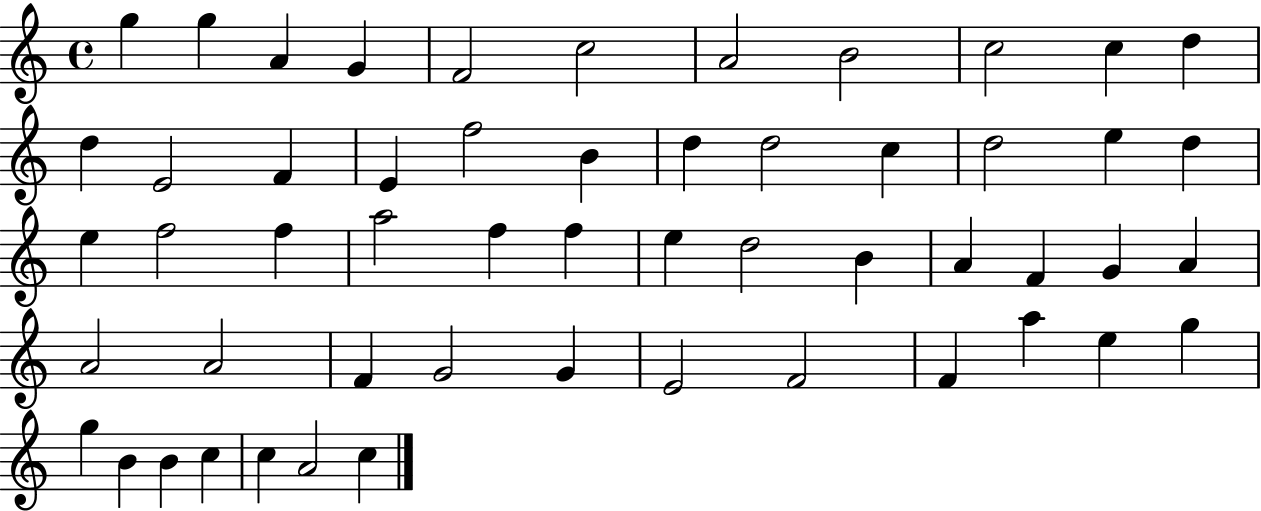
{
  \clef treble
  \time 4/4
  \defaultTimeSignature
  \key c \major
  g''4 g''4 a'4 g'4 | f'2 c''2 | a'2 b'2 | c''2 c''4 d''4 | \break d''4 e'2 f'4 | e'4 f''2 b'4 | d''4 d''2 c''4 | d''2 e''4 d''4 | \break e''4 f''2 f''4 | a''2 f''4 f''4 | e''4 d''2 b'4 | a'4 f'4 g'4 a'4 | \break a'2 a'2 | f'4 g'2 g'4 | e'2 f'2 | f'4 a''4 e''4 g''4 | \break g''4 b'4 b'4 c''4 | c''4 a'2 c''4 | \bar "|."
}